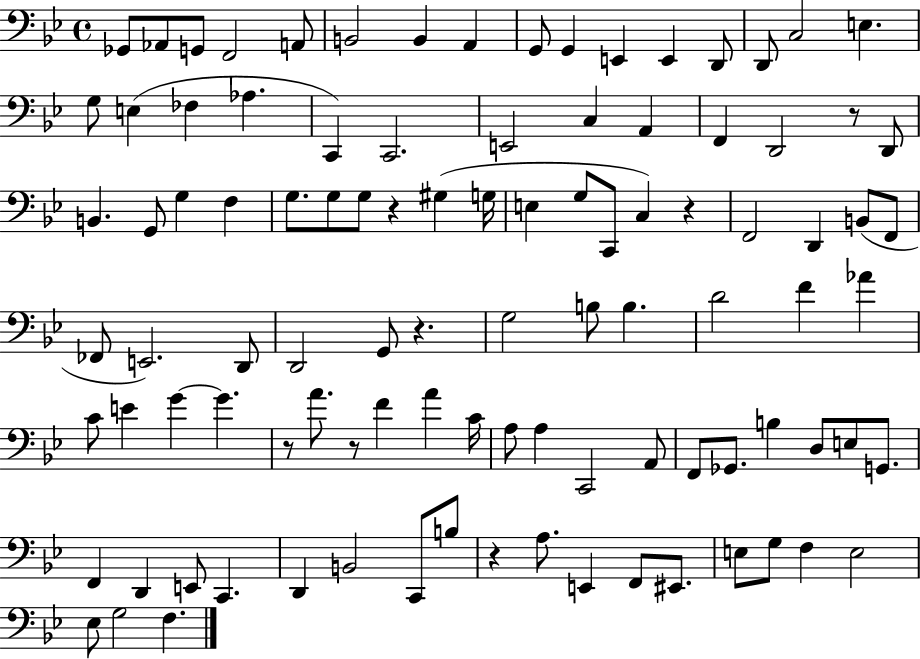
{
  \clef bass
  \time 4/4
  \defaultTimeSignature
  \key bes \major
  ges,8 aes,8 g,8 f,2 a,8 | b,2 b,4 a,4 | g,8 g,4 e,4 e,4 d,8 | d,8 c2 e4. | \break g8 e4( fes4 aes4. | c,4) c,2. | e,2 c4 a,4 | f,4 d,2 r8 d,8 | \break b,4. g,8 g4 f4 | g8. g8 g8 r4 gis4( g16 | e4 g8 c,8 c4) r4 | f,2 d,4 b,8( f,8 | \break fes,8 e,2.) d,8 | d,2 g,8 r4. | g2 b8 b4. | d'2 f'4 aes'4 | \break c'8 e'4 g'4~ g'4. | r8 a'8. r8 f'4 a'4 c'16 | a8 a4 c,2 a,8 | f,8 ges,8. b4 d8 e8 g,8. | \break f,4 d,4 e,8 c,4. | d,4 b,2 c,8 b8 | r4 a8. e,4 f,8 eis,8. | e8 g8 f4 e2 | \break ees8 g2 f4. | \bar "|."
}